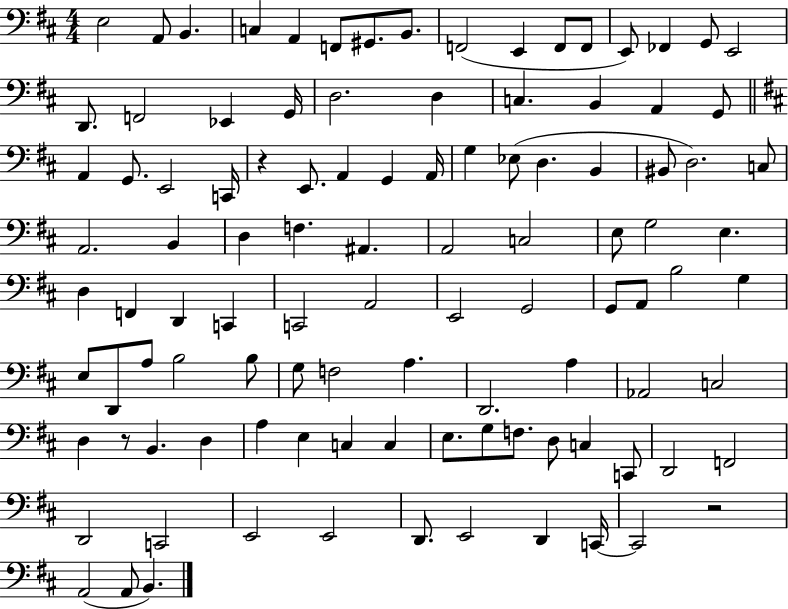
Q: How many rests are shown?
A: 3